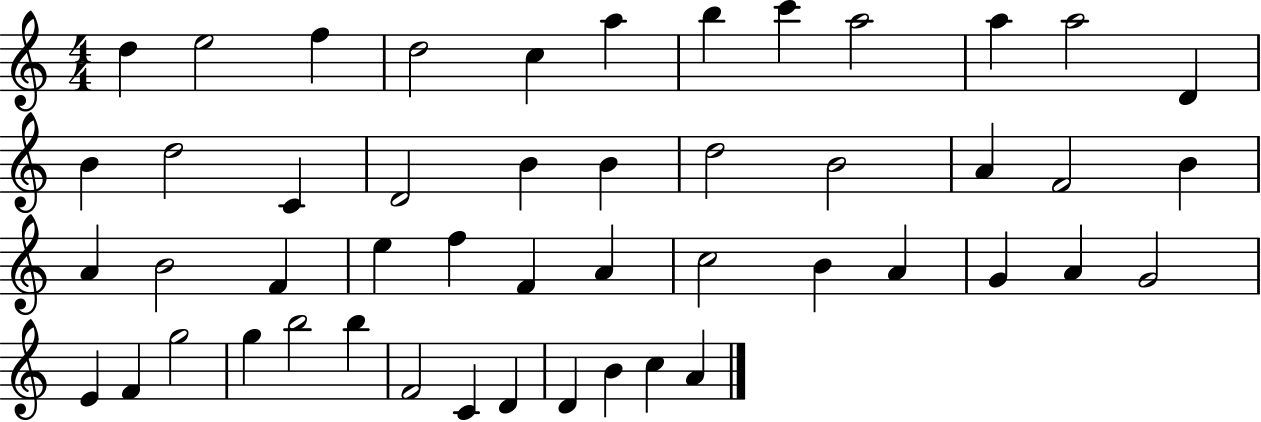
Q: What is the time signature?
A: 4/4